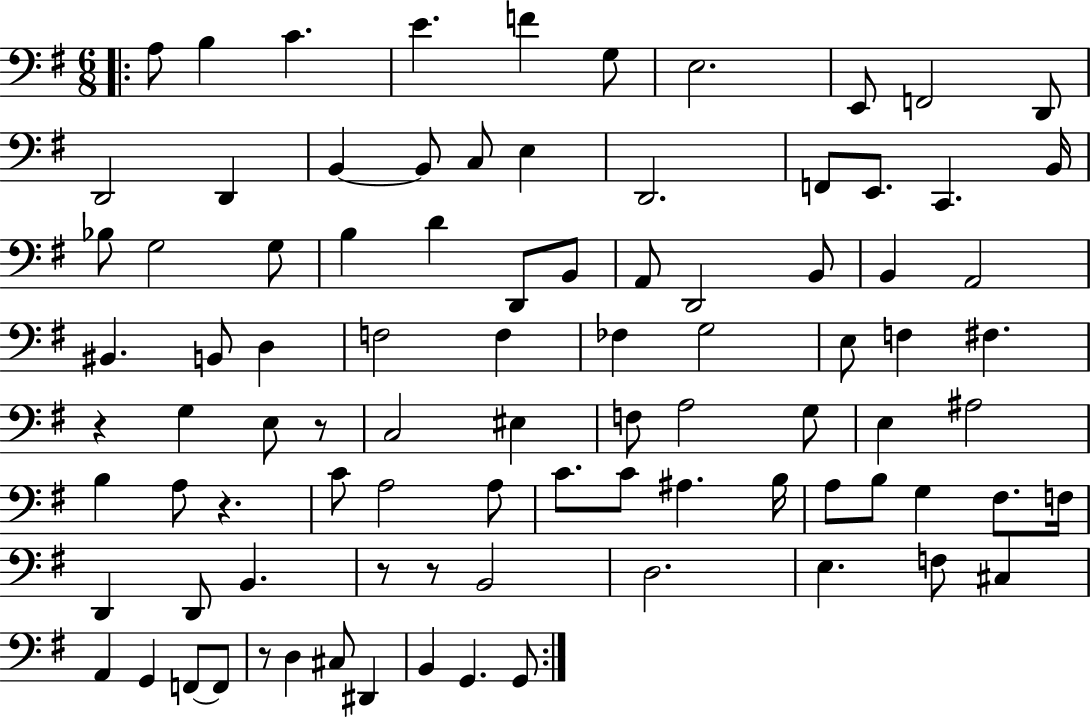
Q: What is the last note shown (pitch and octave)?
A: G2